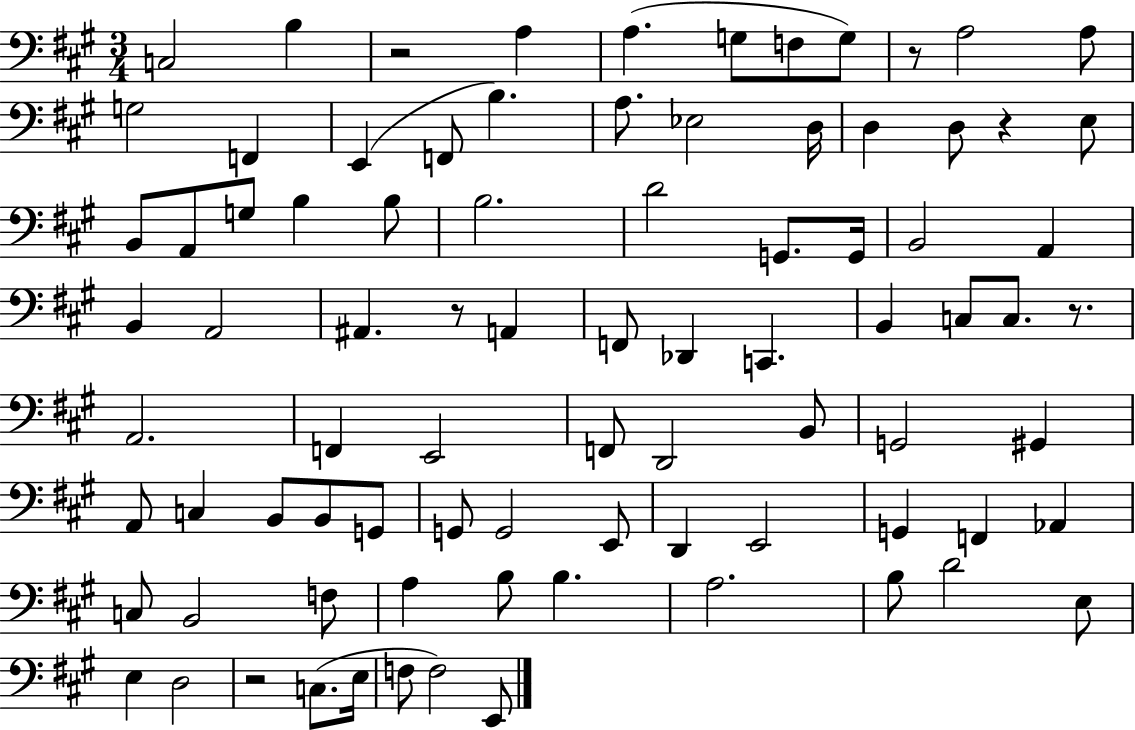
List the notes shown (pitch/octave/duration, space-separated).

C3/h B3/q R/h A3/q A3/q. G3/e F3/e G3/e R/e A3/h A3/e G3/h F2/q E2/q F2/e B3/q. A3/e. Eb3/h D3/s D3/q D3/e R/q E3/e B2/e A2/e G3/e B3/q B3/e B3/h. D4/h G2/e. G2/s B2/h A2/q B2/q A2/h A#2/q. R/e A2/q F2/e Db2/q C2/q. B2/q C3/e C3/e. R/e. A2/h. F2/q E2/h F2/e D2/h B2/e G2/h G#2/q A2/e C3/q B2/e B2/e G2/e G2/e G2/h E2/e D2/q E2/h G2/q F2/q Ab2/q C3/e B2/h F3/e A3/q B3/e B3/q. A3/h. B3/e D4/h E3/e E3/q D3/h R/h C3/e. E3/s F3/e F3/h E2/e